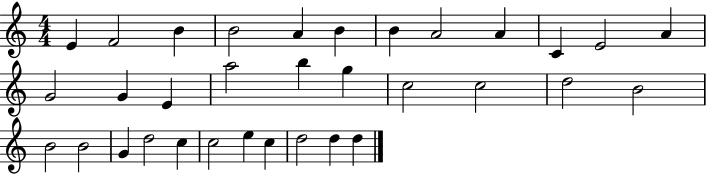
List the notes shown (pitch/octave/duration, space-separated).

E4/q F4/h B4/q B4/h A4/q B4/q B4/q A4/h A4/q C4/q E4/h A4/q G4/h G4/q E4/q A5/h B5/q G5/q C5/h C5/h D5/h B4/h B4/h B4/h G4/q D5/h C5/q C5/h E5/q C5/q D5/h D5/q D5/q